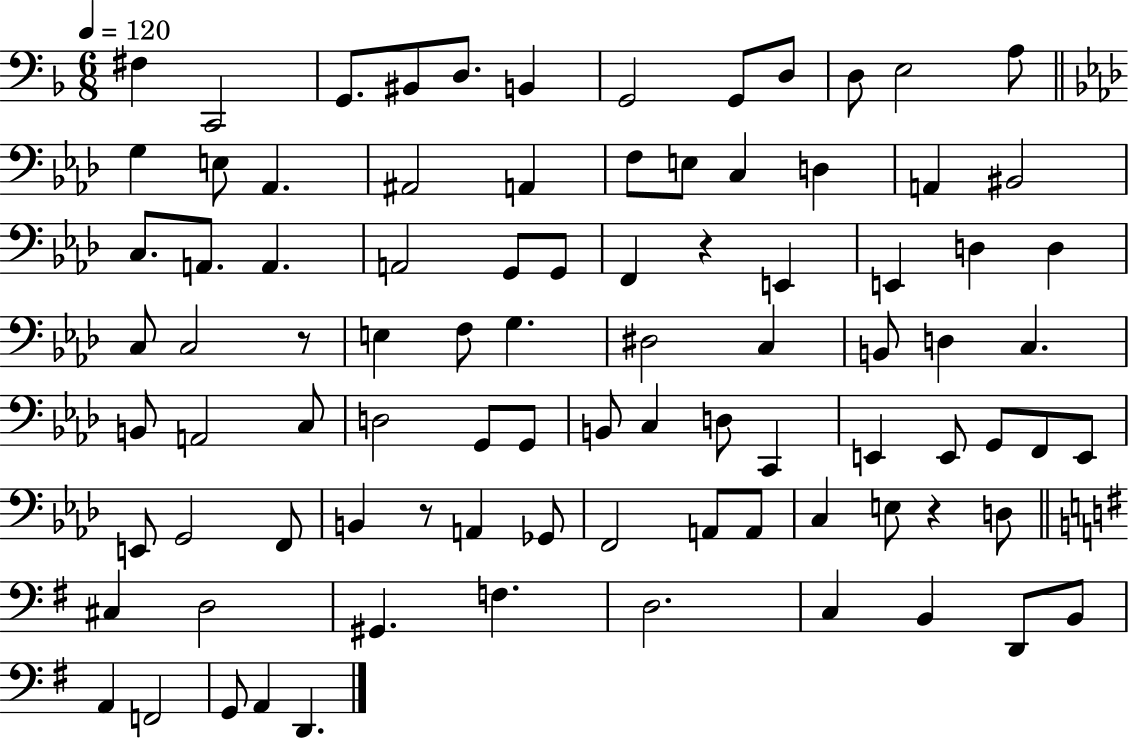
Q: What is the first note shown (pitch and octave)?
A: F#3